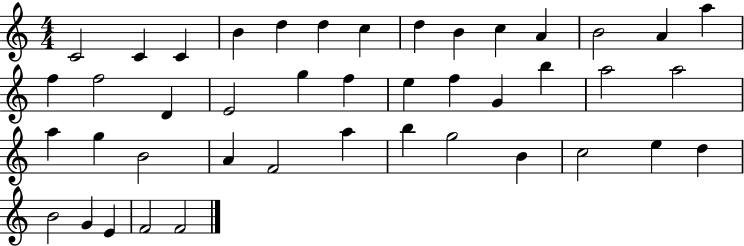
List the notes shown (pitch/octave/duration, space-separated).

C4/h C4/q C4/q B4/q D5/q D5/q C5/q D5/q B4/q C5/q A4/q B4/h A4/q A5/q F5/q F5/h D4/q E4/h G5/q F5/q E5/q F5/q G4/q B5/q A5/h A5/h A5/q G5/q B4/h A4/q F4/h A5/q B5/q G5/h B4/q C5/h E5/q D5/q B4/h G4/q E4/q F4/h F4/h